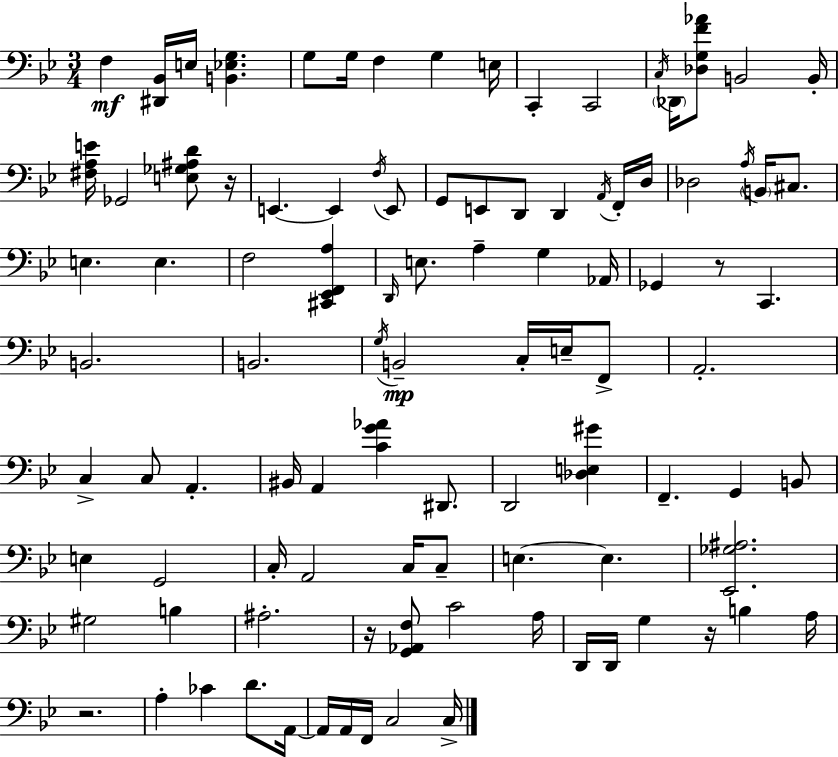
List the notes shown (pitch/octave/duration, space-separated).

F3/q [D#2,Bb2]/s E3/s [B2,Eb3,G3]/q. G3/e G3/s F3/q G3/q E3/s C2/q C2/h {C3/s} Db2/s [Db3,G3,F4,Ab4]/e B2/h B2/s [F#3,A3,E4]/s Gb2/h [E3,Gb3,A#3,D4]/e R/s E2/q. E2/q {F3/s} E2/e G2/e E2/e D2/e D2/q {A2/s} F2/s D3/s Db3/h {A3/s} B2/s C#3/e. E3/q. E3/q. F3/h [C#2,Eb2,F2,A3]/q {D2/s} E3/e. A3/q G3/q Ab2/s Gb2/q R/e C2/q. B2/h. B2/h. {G3/s} B2/h C3/s E3/s F2/e A2/h. C3/q C3/e A2/q. B#2/s A2/q [C4,G4,Ab4]/q D#2/e. D2/h [Db3,E3,G#4]/q F2/q. G2/q B2/e E3/q G2/h C3/s A2/h C3/s C3/e E3/q. E3/q. [Eb2,Gb3,A#3]/h. G#3/h B3/q A#3/h. R/s [G2,Ab2,F3]/e C4/h A3/s D2/s D2/s G3/q R/s B3/q A3/s R/h. A3/q Cb4/q D4/e. A2/s A2/s A2/s F2/s C3/h C3/s